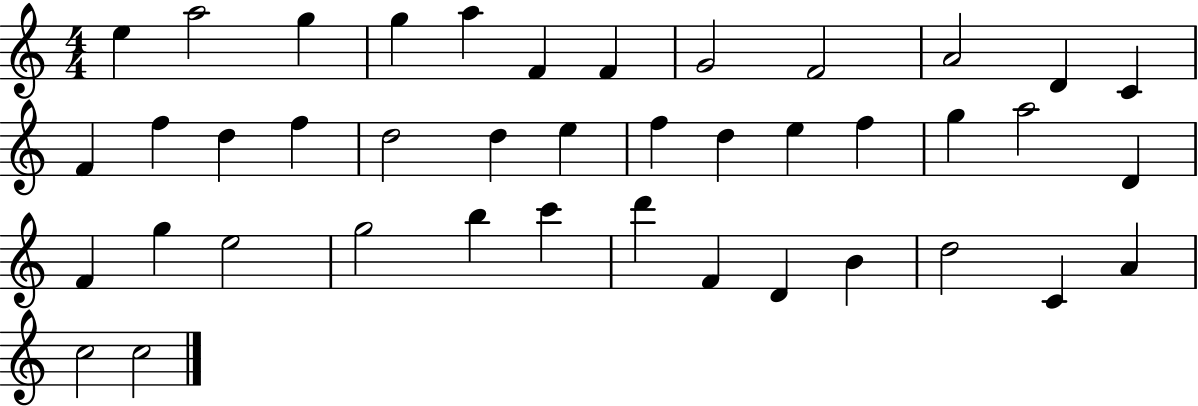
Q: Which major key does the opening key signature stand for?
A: C major